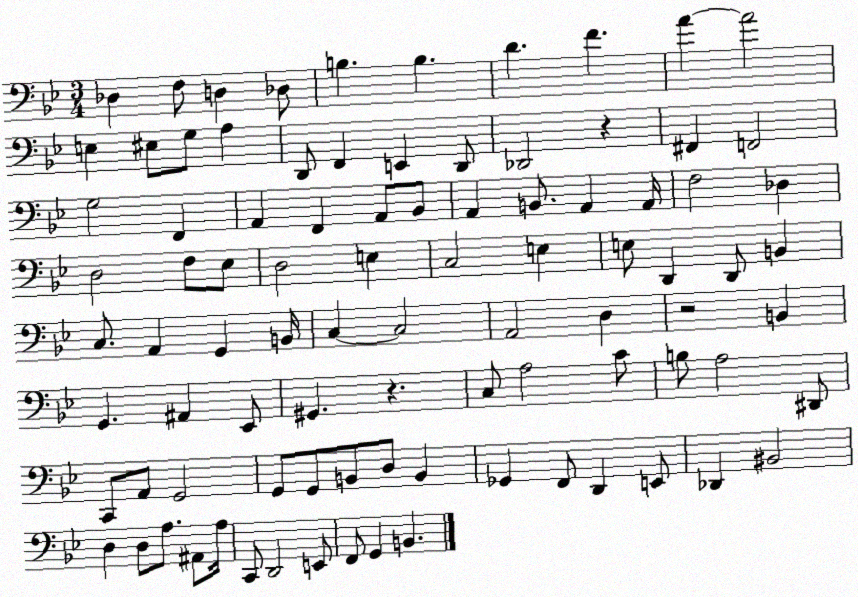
X:1
T:
M:3/4
L:1/8
K:Bb clef=bass
_D,2 F, =D,2 _D, | =B,3 =B,3 | D3 F3 | A2- A4 |
=E,2 ^E, G, A,2 | D,, F,,2 =E,,2 D,, | _D,,4 z2 | ^F,,2 =F,,4 |
G,4 F,,2 | A,,2 F,,2 A,, B,, | A,,2 =B,,3/2 A,,2 A,,/2 | F,4 _D,2 |
D,4 F, E, | D,4 =E,2 | C,4 =E,2 | =E, D,,2 D,, =B,,2 |
C,3/2 A,,2 G,,2 =B,,/2 | C,2- C,4 | A,,4 D,2 | z4 =B,,2 |
G,,3 ^A,,2 E,, | ^G,,3 z3 | C, A,4 C | =B, A,4 ^D,, |
C,, A,, G,,4 | G,, G,, =B,, D, =B,,2 | _G,,2 F,, D,,2 =E,, | _D,,2 ^B,,4 |
D,2 D, A,3/2 ^A,, =A,/2 | C,, D,,4 =E,, | F,, G,,2 =B,,3 |]